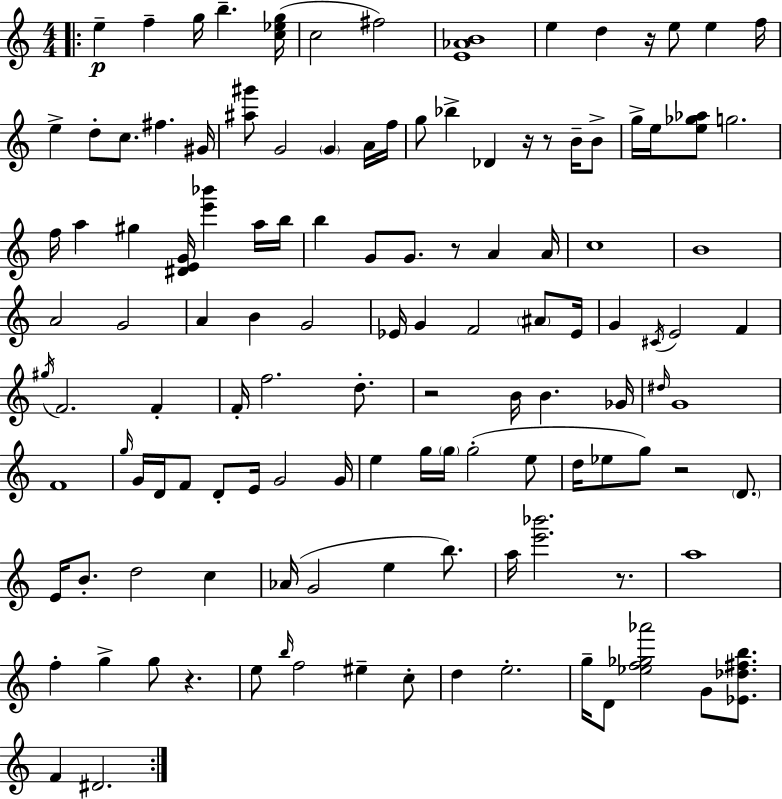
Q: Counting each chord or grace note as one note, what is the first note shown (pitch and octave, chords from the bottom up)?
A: E5